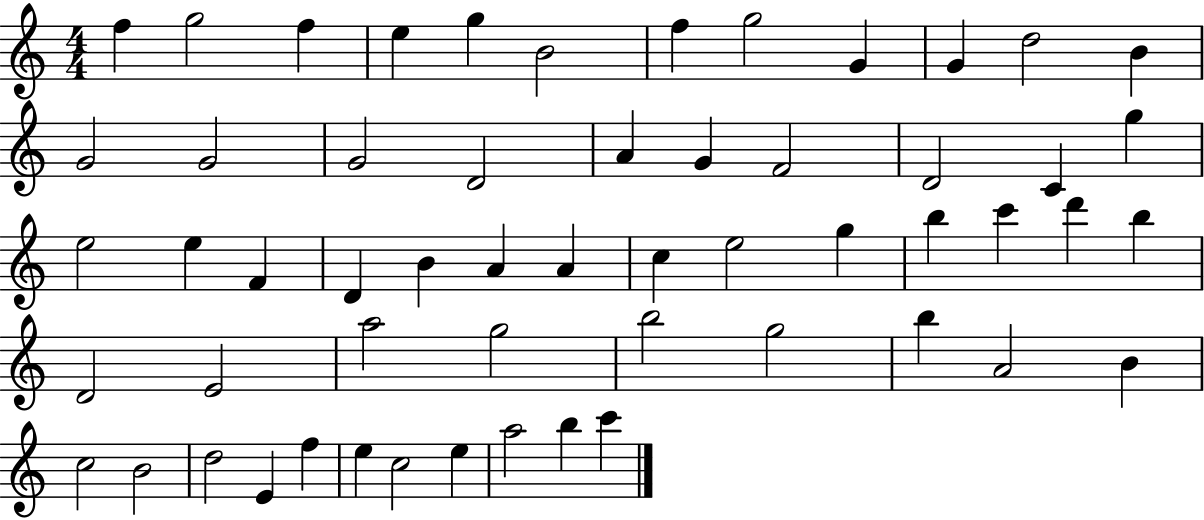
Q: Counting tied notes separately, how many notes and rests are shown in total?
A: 56